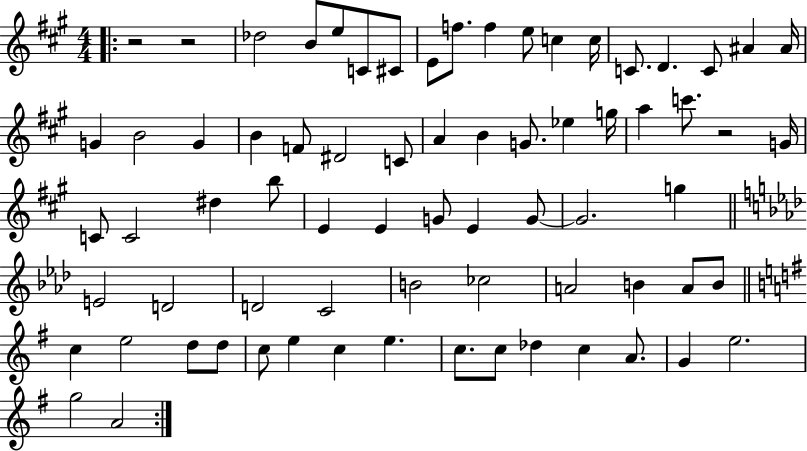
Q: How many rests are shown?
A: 3